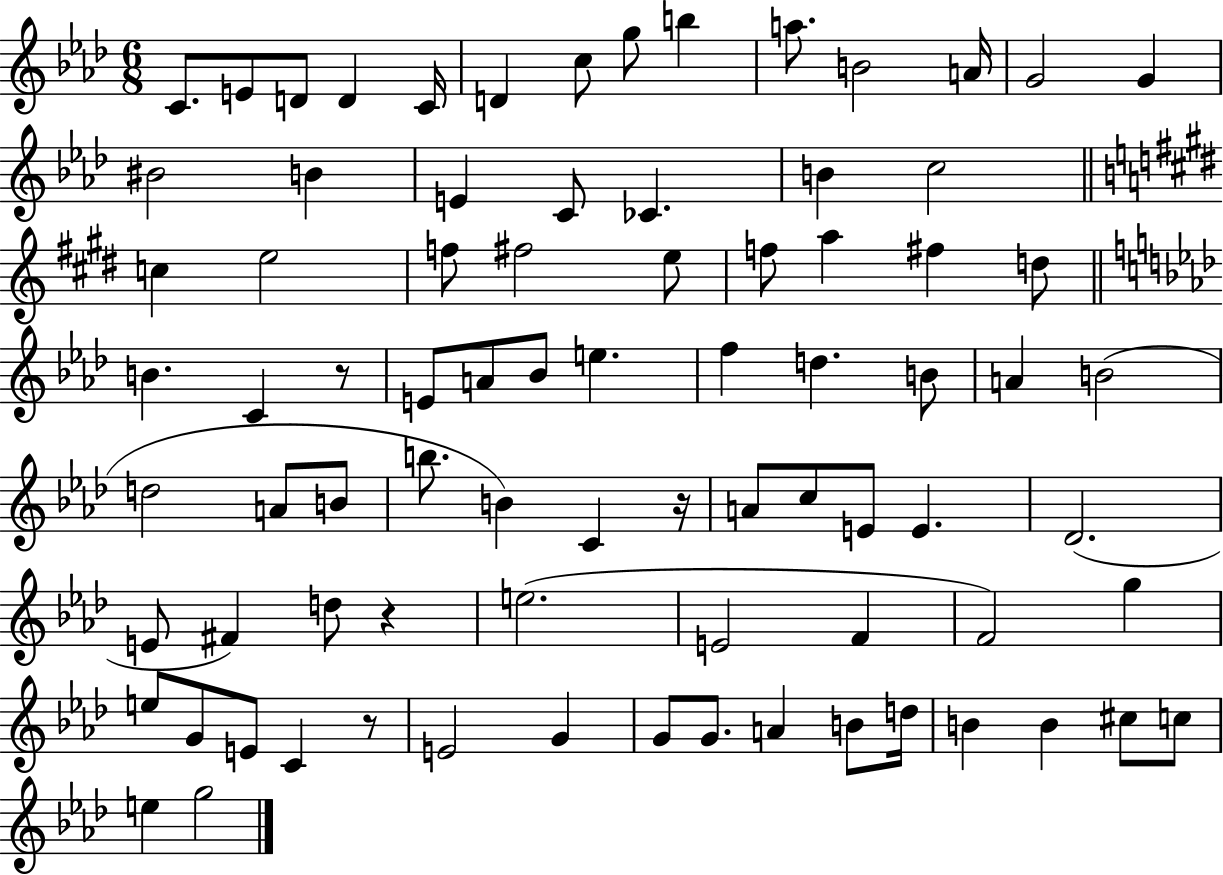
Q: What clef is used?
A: treble